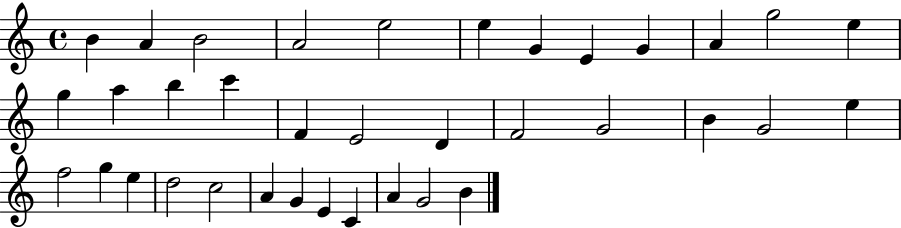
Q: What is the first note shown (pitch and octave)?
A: B4